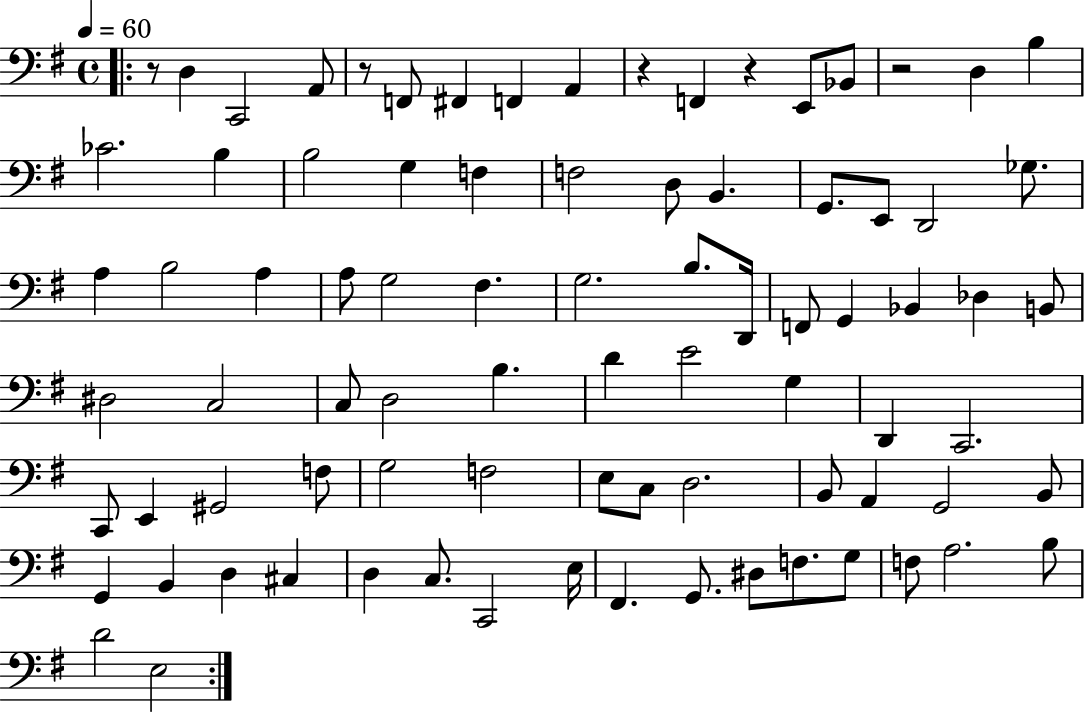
R/e D3/q C2/h A2/e R/e F2/e F#2/q F2/q A2/q R/q F2/q R/q E2/e Bb2/e R/h D3/q B3/q Cb4/h. B3/q B3/h G3/q F3/q F3/h D3/e B2/q. G2/e. E2/e D2/h Gb3/e. A3/q B3/h A3/q A3/e G3/h F#3/q. G3/h. B3/e. D2/s F2/e G2/q Bb2/q Db3/q B2/e D#3/h C3/h C3/e D3/h B3/q. D4/q E4/h G3/q D2/q C2/h. C2/e E2/q G#2/h F3/e G3/h F3/h E3/e C3/e D3/h. B2/e A2/q G2/h B2/e G2/q B2/q D3/q C#3/q D3/q C3/e. C2/h E3/s F#2/q. G2/e. D#3/e F3/e. G3/e F3/e A3/h. B3/e D4/h E3/h